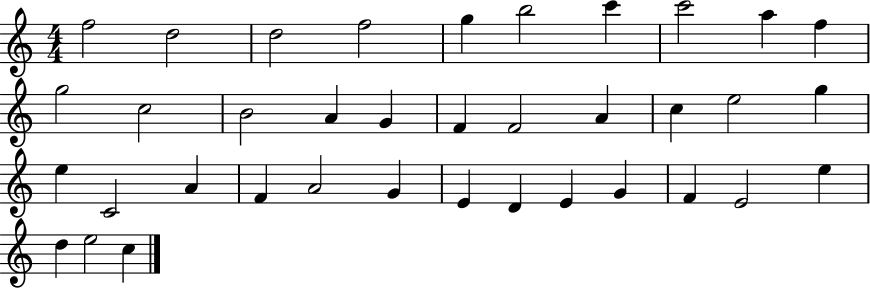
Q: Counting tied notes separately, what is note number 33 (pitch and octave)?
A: E4